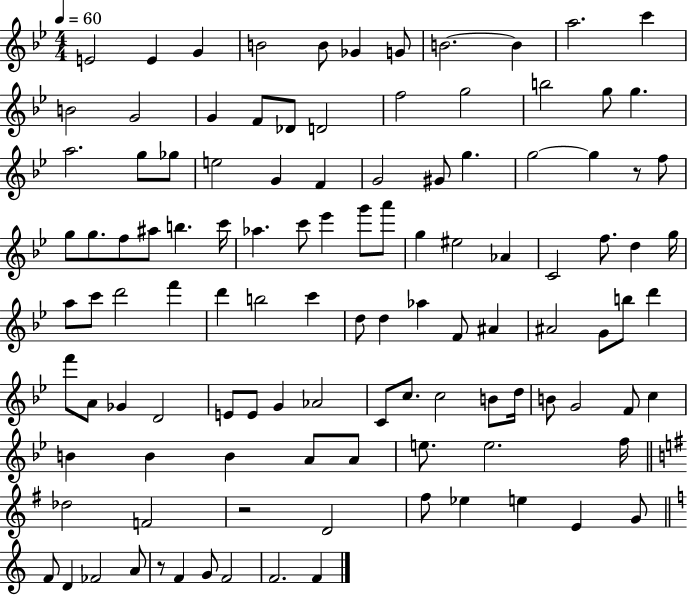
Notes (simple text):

E4/h E4/q G4/q B4/h B4/e Gb4/q G4/e B4/h. B4/q A5/h. C6/q B4/h G4/h G4/q F4/e Db4/e D4/h F5/h G5/h B5/h G5/e G5/q. A5/h. G5/e Gb5/e E5/h G4/q F4/q G4/h G#4/e G5/q. G5/h G5/q R/e F5/e G5/e G5/e. F5/e A#5/e B5/q. C6/s Ab5/q. C6/e Eb6/q G6/e A6/e G5/q E#5/h Ab4/q C4/h F5/e. D5/q G5/s A5/e C6/e D6/h F6/q D6/q B5/h C6/q D5/e D5/q Ab5/q F4/e A#4/q A#4/h G4/e B5/e D6/q F6/e A4/e Gb4/q D4/h E4/e E4/e G4/q Ab4/h C4/e C5/e. C5/h B4/e D5/s B4/e G4/h F4/e C5/q B4/q B4/q B4/q A4/e A4/e E5/e. E5/h. F5/s Db5/h F4/h R/h D4/h F#5/e Eb5/q E5/q E4/q G4/e F4/e D4/q Fb4/h A4/e R/e F4/q G4/e F4/h F4/h. F4/q